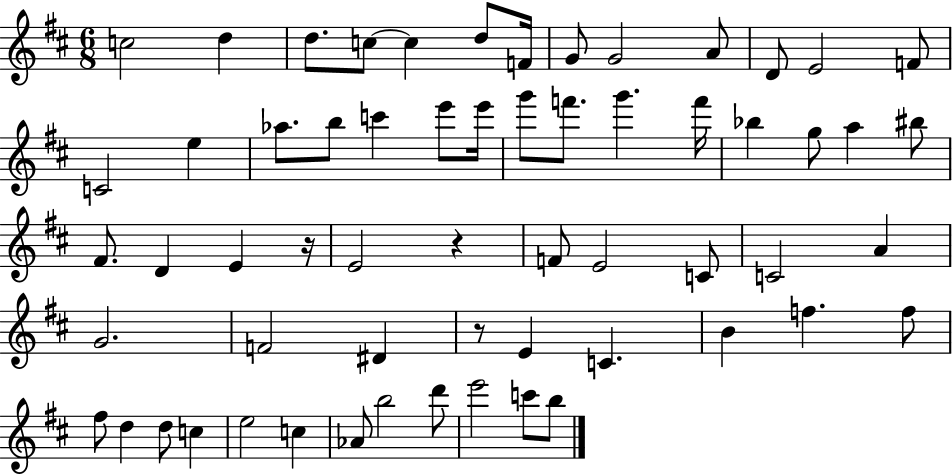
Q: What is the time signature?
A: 6/8